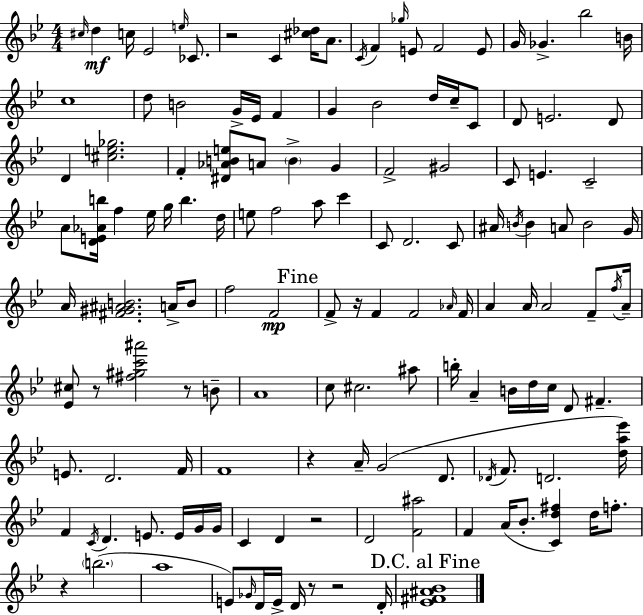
{C#5/s} D5/q C5/s Eb4/h {E5/s} Cb4/e. R/h C4/q [C#5,Db5]/s A4/e. {C4/s} F4/q {Gb5/s} E4/e F4/h E4/e G4/s Gb4/q. Bb5/h B4/s C5/w D5/e B4/h G4/s Eb4/s F4/q G4/q Bb4/h D5/s C5/s C4/e D4/e E4/h. D4/e D4/q [C#5,E5,Gb5]/h. F4/q [D#4,Ab4,B4,E5]/e A4/e B4/q G4/q F4/h G#4/h C4/e E4/q. C4/h A4/e [D4,E4,Ab4,B5]/s F5/q Eb5/s G5/s B5/q. D5/s E5/e F5/h A5/e C6/q C4/e D4/h. C4/e A#4/s {B4/s} B4/q A4/e B4/h G4/s A4/s [F#4,G#4,A#4,B4]/h. A4/s B4/e F5/h F4/h F4/e R/s F4/q F4/h {Ab4/s} F4/s A4/q A4/s A4/h F4/e {F5/s} A4/s [Eb4,C#5]/e R/e [F#5,G#5,C6,A#6]/h R/e B4/e A4/w C5/e C#5/h. A#5/e B5/s A4/q B4/s D5/s C5/s D4/e F#4/q. E4/e. D4/h. F4/s F4/w R/q A4/s G4/h D4/e. {Db4/s} F4/e. D4/h. [D5,A5,Eb6]/s F4/q {C4/s} D4/q. E4/e. E4/s G4/s G4/s C4/q D4/q R/h D4/h [F4,A#5]/h F4/q A4/s Bb4/e. [C4,D5,F#5]/q D5/s F5/e. R/q B5/h. A5/w E4/e {Gb4/s} D4/s E4/s D4/s R/e R/h D4/s [Eb4,F#4,A#4,Bb4]/w